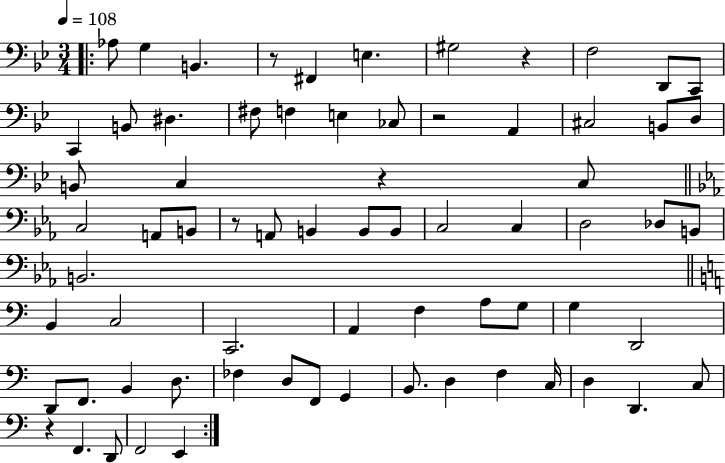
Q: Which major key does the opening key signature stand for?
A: Bb major